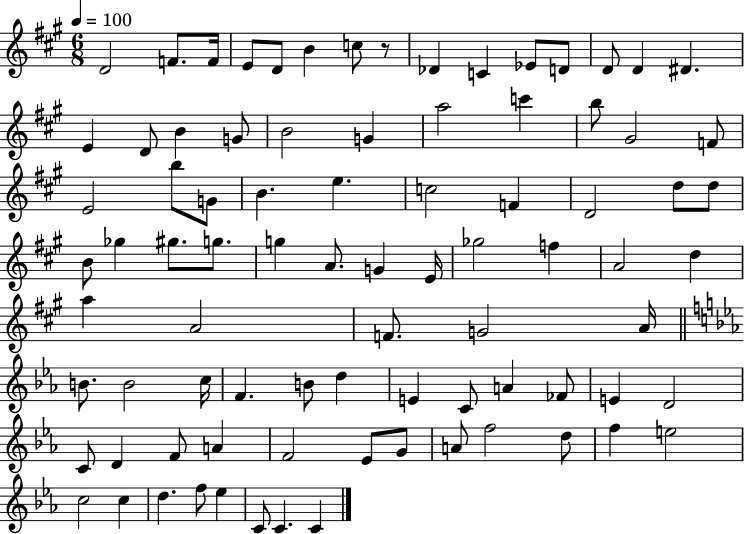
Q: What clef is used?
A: treble